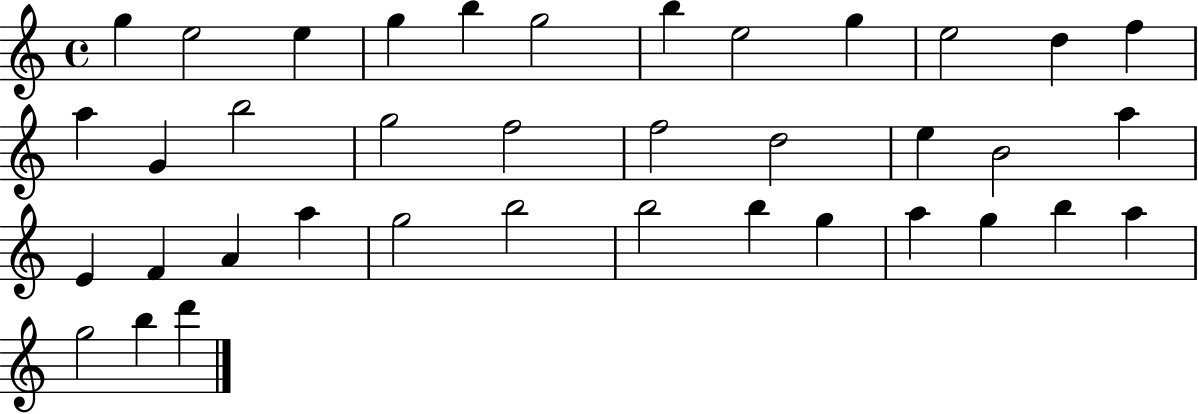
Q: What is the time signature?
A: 4/4